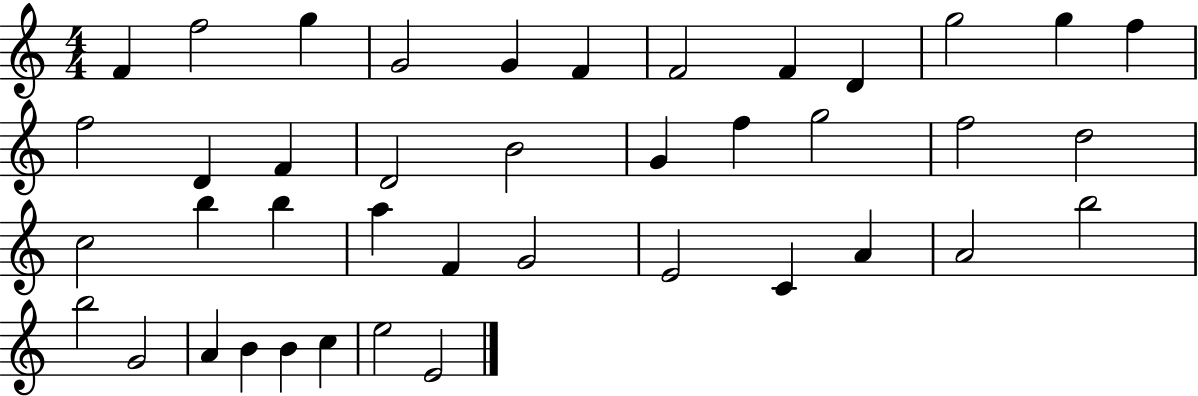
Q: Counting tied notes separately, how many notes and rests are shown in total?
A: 41